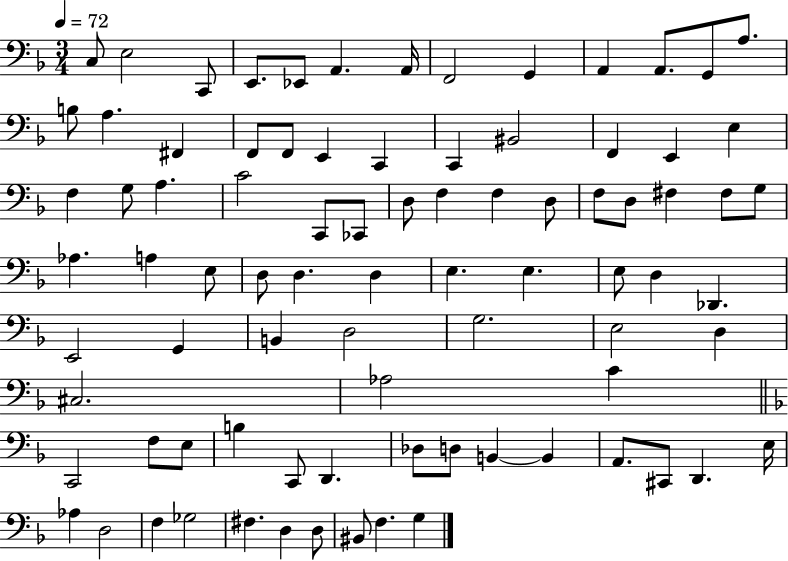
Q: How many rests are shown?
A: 0